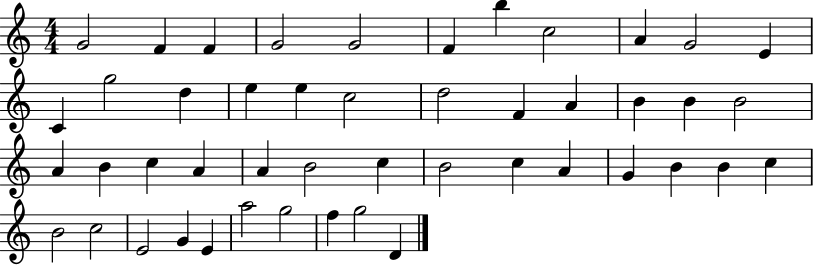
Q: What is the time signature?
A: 4/4